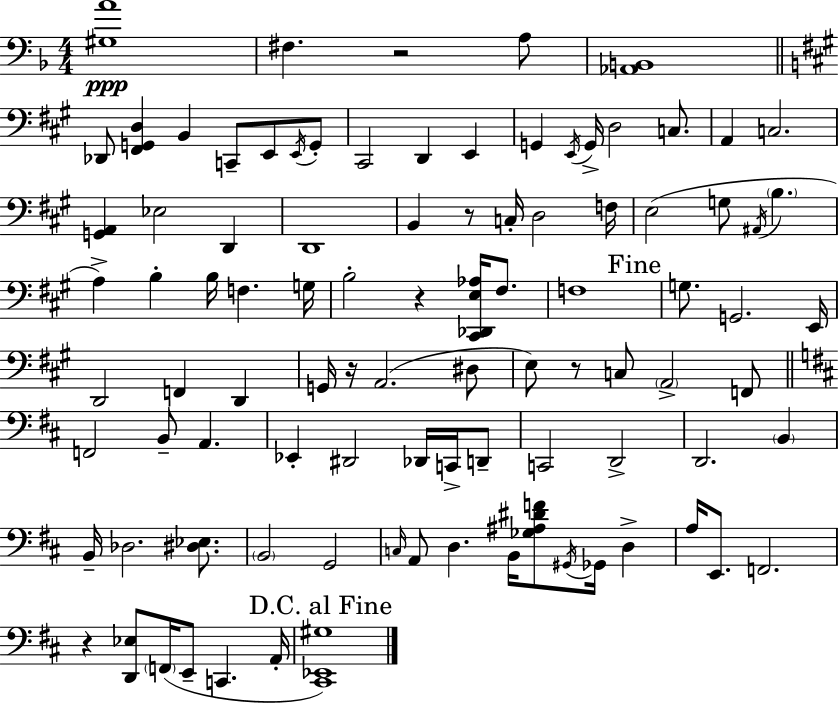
[G#3,A4]/w F#3/q. R/h A3/e [Ab2,B2]/w Db2/e [F#2,G2,D3]/q B2/q C2/e E2/e {E2/s} G2/e C#2/h D2/q E2/q G2/q {E2/s} G2/s D3/h C3/e. A2/q C3/h. [G2,A2]/q Eb3/h D2/q D2/w B2/q R/e C3/s D3/h F3/s E3/h G3/e {A#2/s} B3/q. A3/q B3/q B3/s F3/q. G3/s B3/h R/q [C#2,Db2,E3,Ab3]/s F#3/e. F3/w G3/e. G2/h. E2/s D2/h F2/q D2/q G2/s R/s A2/h. D#3/e E3/e R/e C3/e A2/h F2/e F2/h B2/e A2/q. Eb2/q D#2/h Db2/s C2/s D2/e C2/h D2/h D2/h. B2/q B2/s Db3/h. [D#3,Eb3]/e. B2/h G2/h {C3/s} A2/e D3/q. B2/s [Gb3,A#3,D#4,F4]/e {G#2/s} Gb2/s D3/q A3/s E2/e. F2/h. R/q [D2,Eb3]/e F2/s E2/e C2/q. A2/s [C#2,Eb2,G#3]/w